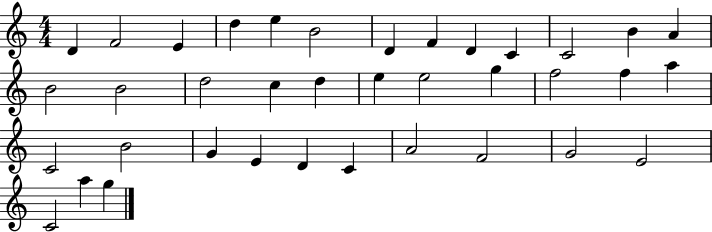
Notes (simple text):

D4/q F4/h E4/q D5/q E5/q B4/h D4/q F4/q D4/q C4/q C4/h B4/q A4/q B4/h B4/h D5/h C5/q D5/q E5/q E5/h G5/q F5/h F5/q A5/q C4/h B4/h G4/q E4/q D4/q C4/q A4/h F4/h G4/h E4/h C4/h A5/q G5/q